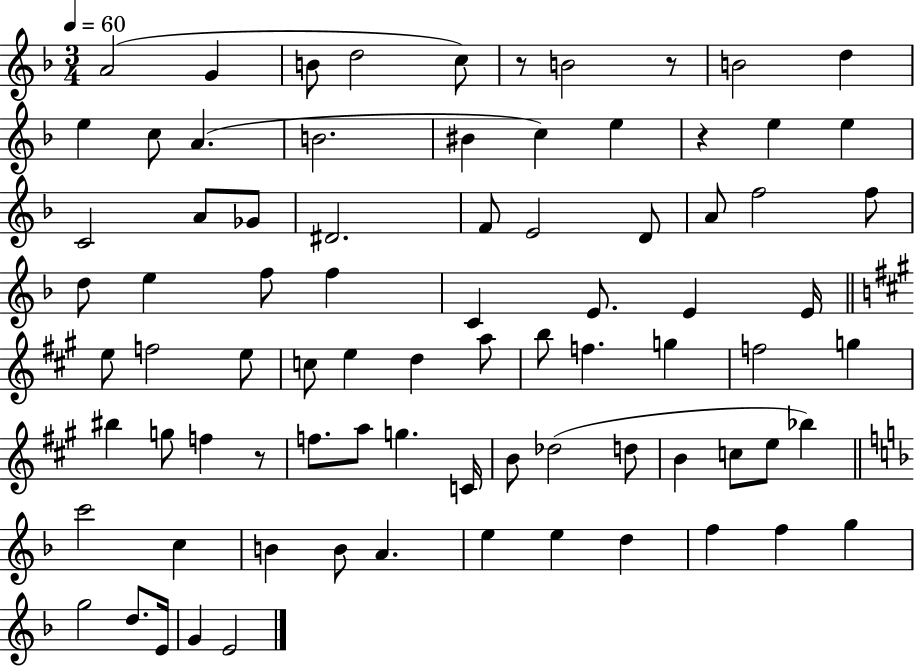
{
  \clef treble
  \numericTimeSignature
  \time 3/4
  \key f \major
  \tempo 4 = 60
  a'2( g'4 | b'8 d''2 c''8) | r8 b'2 r8 | b'2 d''4 | \break e''4 c''8 a'4.( | b'2. | bis'4 c''4) e''4 | r4 e''4 e''4 | \break c'2 a'8 ges'8 | dis'2. | f'8 e'2 d'8 | a'8 f''2 f''8 | \break d''8 e''4 f''8 f''4 | c'4 e'8. e'4 e'16 | \bar "||" \break \key a \major e''8 f''2 e''8 | c''8 e''4 d''4 a''8 | b''8 f''4. g''4 | f''2 g''4 | \break bis''4 g''8 f''4 r8 | f''8. a''8 g''4. c'16 | b'8 des''2( d''8 | b'4 c''8 e''8 bes''4) | \break \bar "||" \break \key d \minor c'''2 c''4 | b'4 b'8 a'4. | e''4 e''4 d''4 | f''4 f''4 g''4 | \break g''2 d''8. e'16 | g'4 e'2 | \bar "|."
}